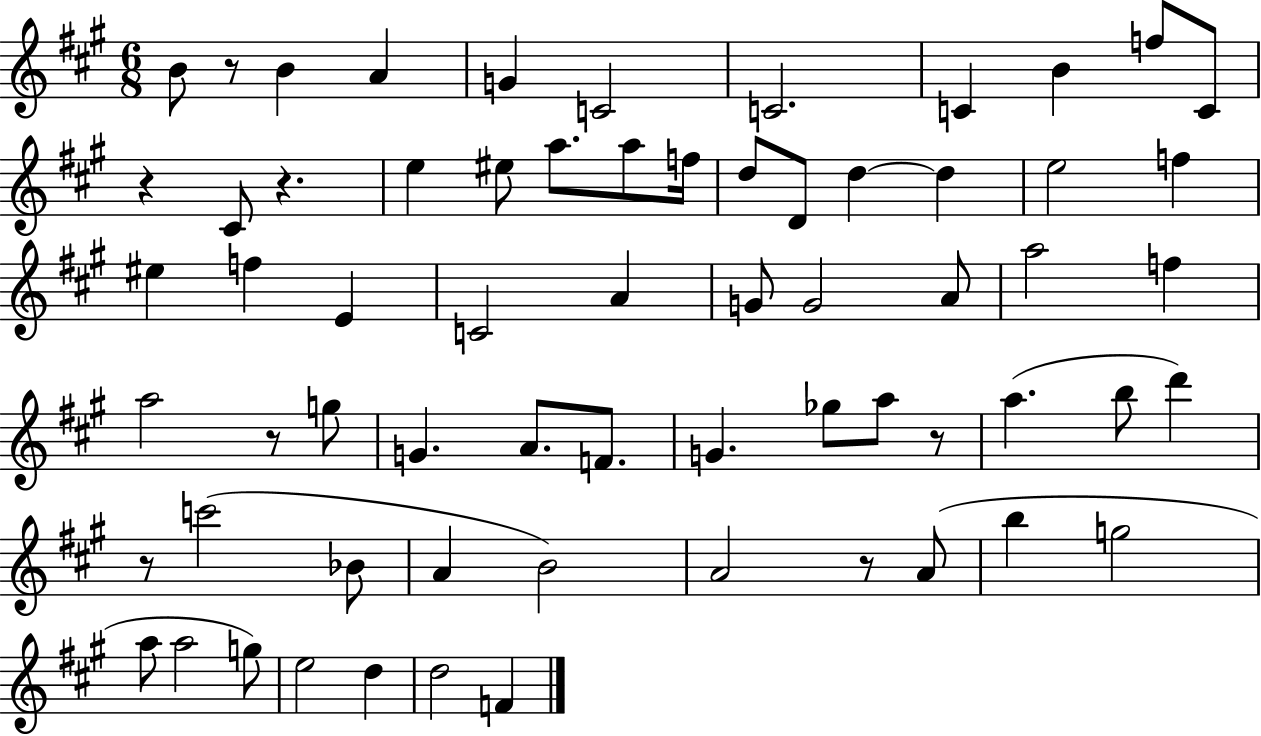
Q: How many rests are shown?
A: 7